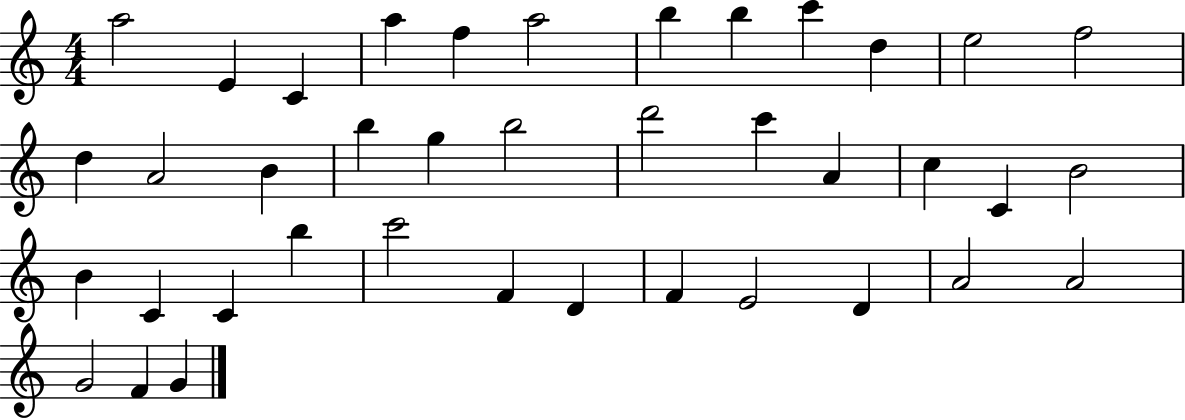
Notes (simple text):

A5/h E4/q C4/q A5/q F5/q A5/h B5/q B5/q C6/q D5/q E5/h F5/h D5/q A4/h B4/q B5/q G5/q B5/h D6/h C6/q A4/q C5/q C4/q B4/h B4/q C4/q C4/q B5/q C6/h F4/q D4/q F4/q E4/h D4/q A4/h A4/h G4/h F4/q G4/q